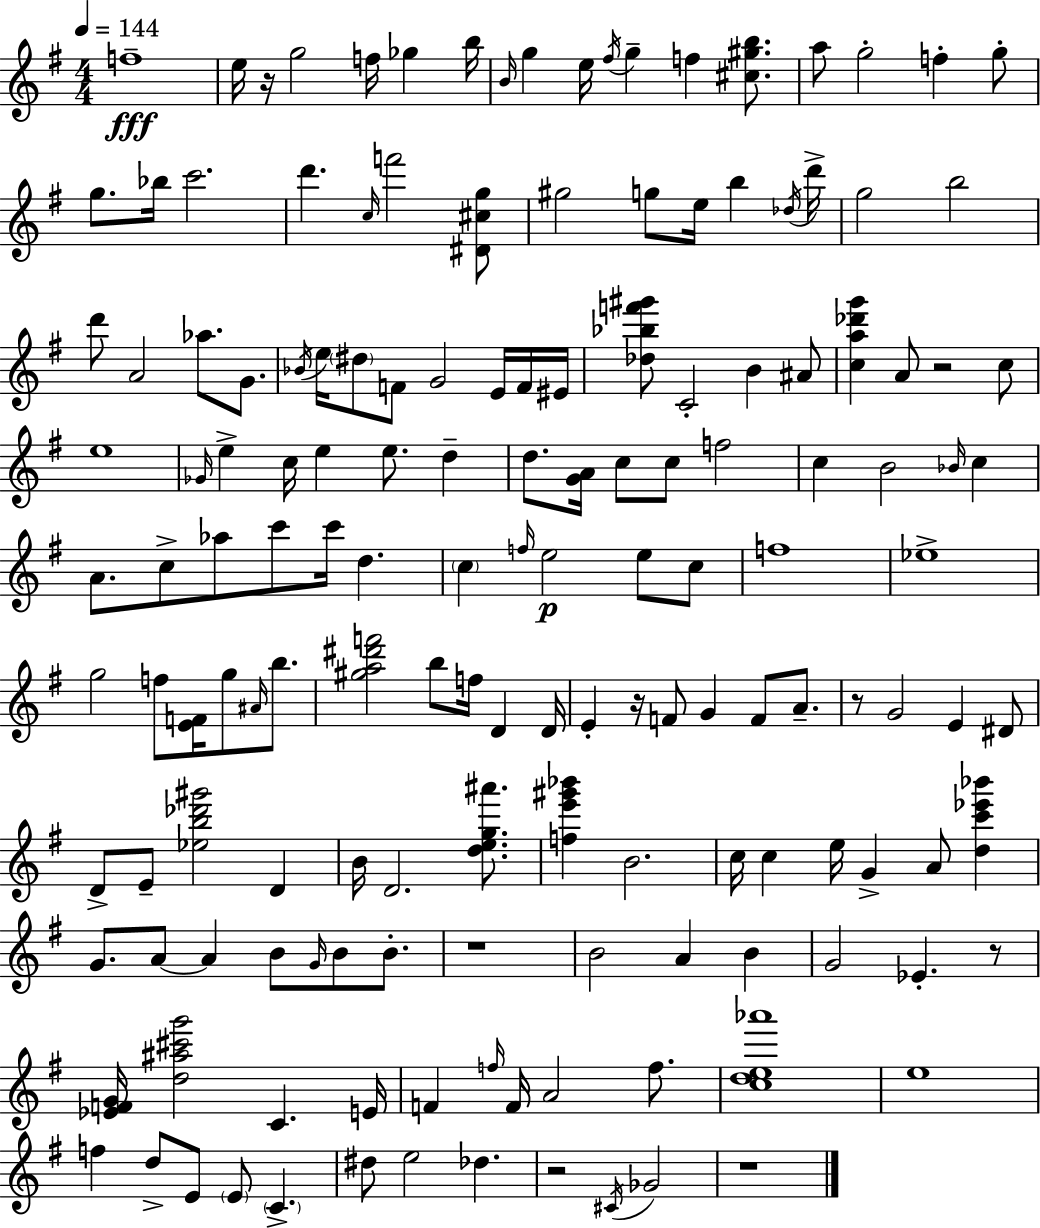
{
  \clef treble
  \numericTimeSignature
  \time 4/4
  \key g \major
  \tempo 4 = 144
  f''1--\fff | e''16 r16 g''2 f''16 ges''4 b''16 | \grace { b'16 } g''4 e''16 \acciaccatura { fis''16 } g''4-- f''4 <cis'' gis'' b''>8. | a''8 g''2-. f''4-. g''8-. | \break g''8. bes''16 c'''2. | d'''4. \grace { c''16 } f'''2 <dis' cis'' g''>8 | gis''2 g''8 e''16 b''4 \acciaccatura { des''16 } d'''16-> | g''2 b''2 | \break d'''8 a'2 aes''8. g'8. | \acciaccatura { bes'16 } e''16 \parenthesize dis''8 f'8 g'2 e'16 f'16 eis'16 | <des'' bes'' f''' gis'''>8 c'2-. b'4 ais'8 | <c'' a'' des''' g'''>4 a'8 r2 c''8 | \break e''1 | \grace { ges'16 } e''4-> c''16 e''4 e''8. d''4-- | d''8. <g' a'>16 c''8 c''8 f''2 | c''4 b'2 \grace { bes'16 } c''4 | \break a'8. c''8-> aes''8 c'''8 c'''16 d''4. | \parenthesize c''4 \grace { f''16 } e''2\p e''8 c''8 | f''1 | ees''1-> | \break g''2 f''8 <e' f'>16 g''8 \grace { ais'16 } b''8. | <gis'' a'' dis''' f'''>2 b''8 f''16 d'4 d'16 | e'4-. r16 f'8 g'4 f'8 a'8.-- | r8 g'2 e'4 dis'8 | \break d'8-> e'8-- <ees'' b'' des''' gis'''>2 d'4 | b'16 d'2. <d'' e'' g'' ais'''>8. | <f'' e''' gis''' bes'''>4 b'2. | c''16 c''4 e''16 g'4-> a'8 <d'' c''' ees''' bes'''>4 | \break g'8. a'8~ a'4 b'8 \grace { g'16 } b'8 b'8.-. | r1 | b'2 a'4 b'4 | g'2 ees'4.-. r8 | \break <ees' f' g'>16 <d'' ais'' cis''' g'''>2 c'4. e'16 | f'4 \grace { f''16 } f'16 a'2 f''8. | <c'' d'' e'' aes'''>1 | e''1 | \break f''4 d''8-> e'8 \parenthesize e'8 \parenthesize c'4.-> | dis''8 e''2 des''4. | r2 \acciaccatura { cis'16 } ges'2 | r1 | \break \bar "|."
}